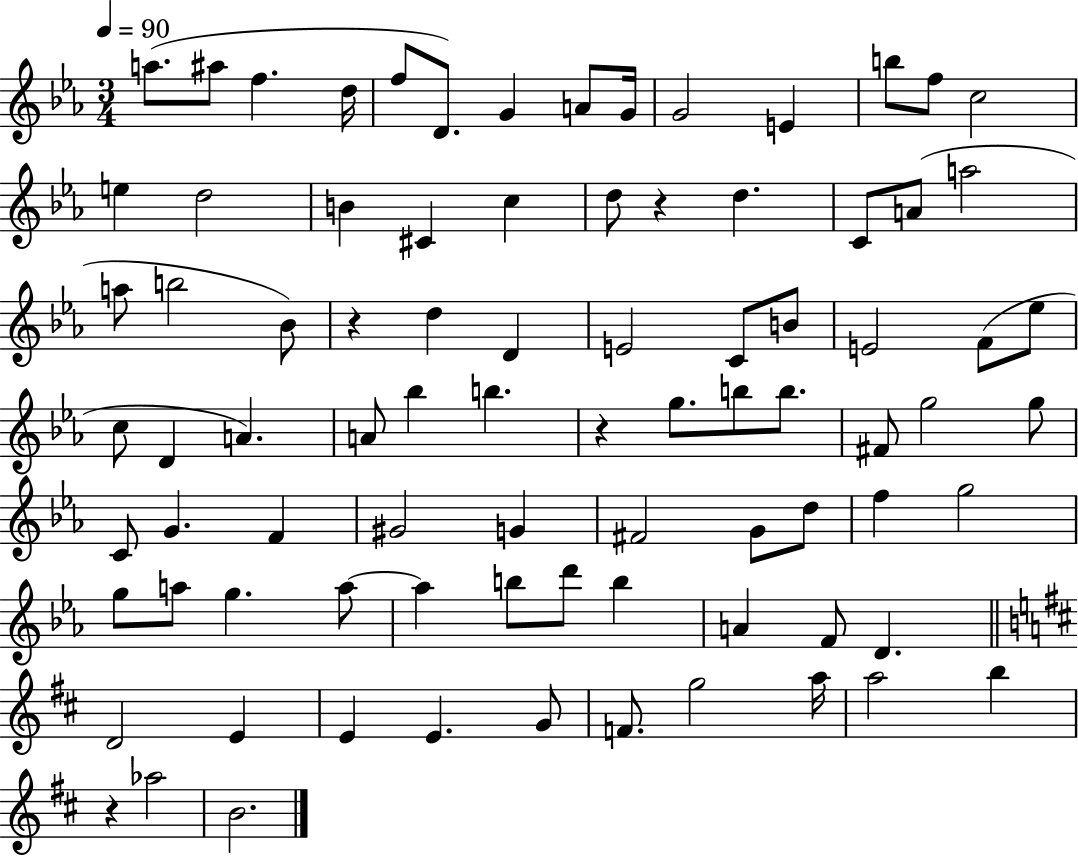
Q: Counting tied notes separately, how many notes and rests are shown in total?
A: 84